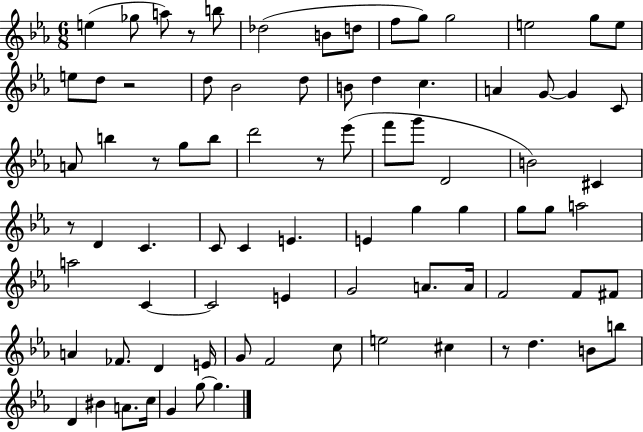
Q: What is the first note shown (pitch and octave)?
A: E5